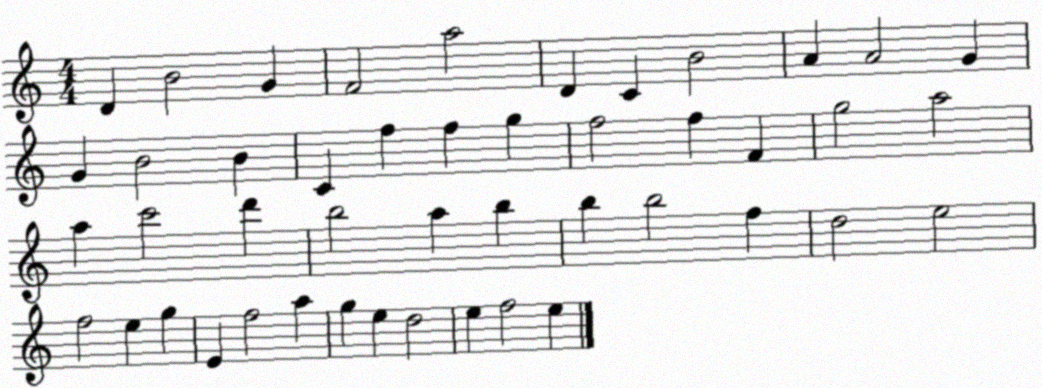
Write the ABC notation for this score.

X:1
T:
M:4/4
L:1/8
K:C
D2 B4 G2 | F4 a4 | D2 C2 B4 | A2 A4 G2 |
G2 B4 B2 | C2 f2 f2 g2 | f4 f2 F2 | g4 a4 |
a2 c'4 d'2 | b4 a2 b2 | b2 b4 f2 | d4 e4 |
f4 e2 g2 | E2 f4 a2 | g2 e2 d4 | e2 f4 e2 |]